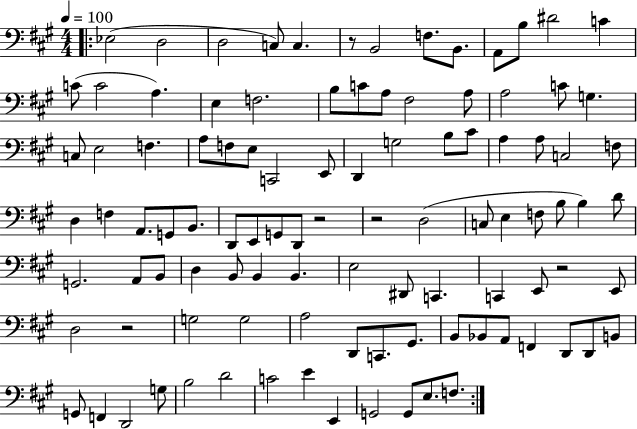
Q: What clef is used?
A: bass